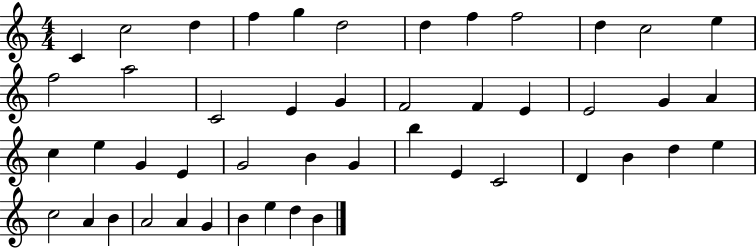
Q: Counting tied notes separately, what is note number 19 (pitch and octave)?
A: F4